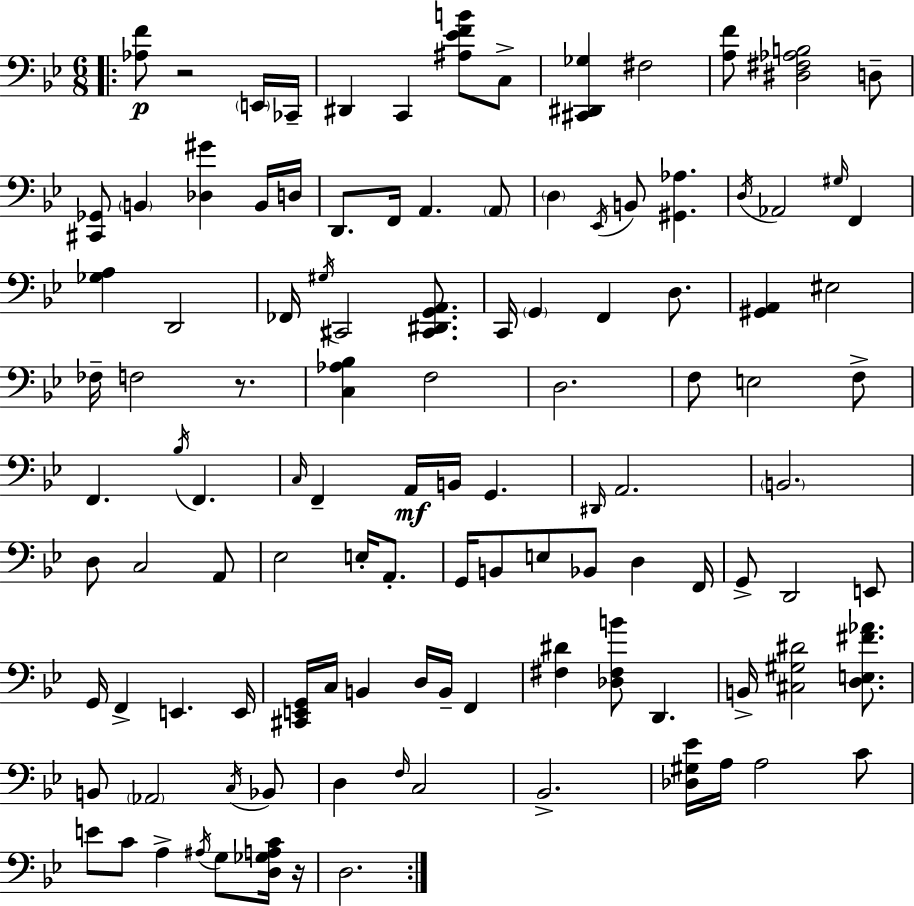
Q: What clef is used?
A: bass